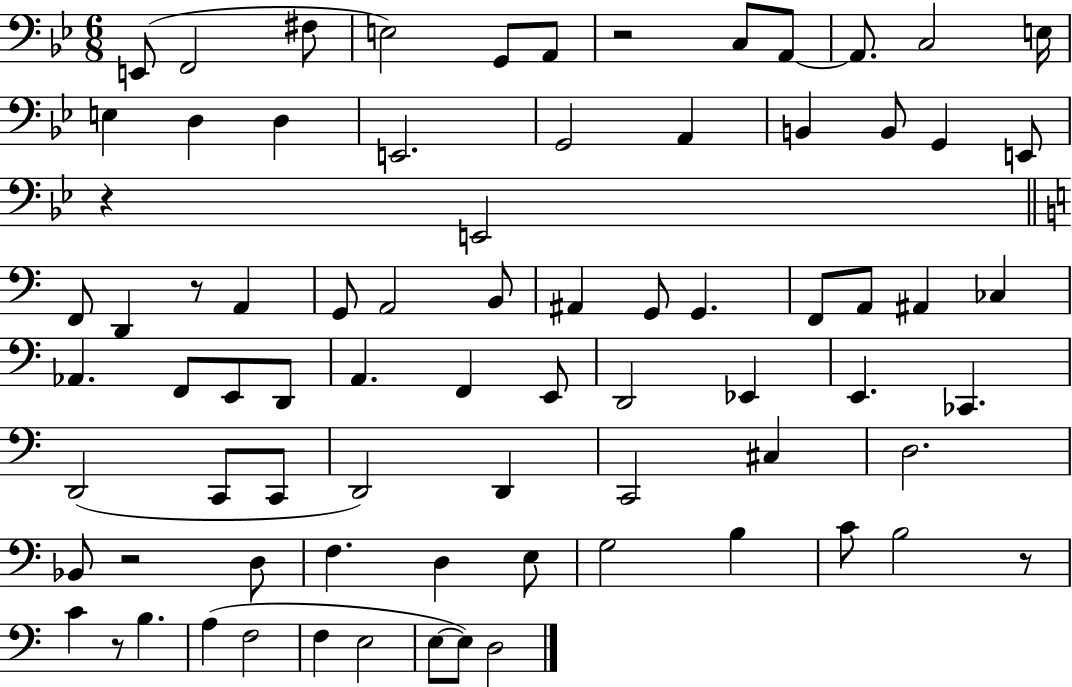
{
  \clef bass
  \numericTimeSignature
  \time 6/8
  \key bes \major
  e,8( f,2 fis8 | e2) g,8 a,8 | r2 c8 a,8~ | a,8. c2 e16 | \break e4 d4 d4 | e,2. | g,2 a,4 | b,4 b,8 g,4 e,8 | \break r4 e,2 | \bar "||" \break \key c \major f,8 d,4 r8 a,4 | g,8 a,2 b,8 | ais,4 g,8 g,4. | f,8 a,8 ais,4 ces4 | \break aes,4. f,8 e,8 d,8 | a,4. f,4 e,8 | d,2 ees,4 | e,4. ces,4. | \break d,2( c,8 c,8 | d,2) d,4 | c,2 cis4 | d2. | \break bes,8 r2 d8 | f4. d4 e8 | g2 b4 | c'8 b2 r8 | \break c'4 r8 b4. | a4( f2 | f4 e2 | e8~ e8) d2 | \break \bar "|."
}